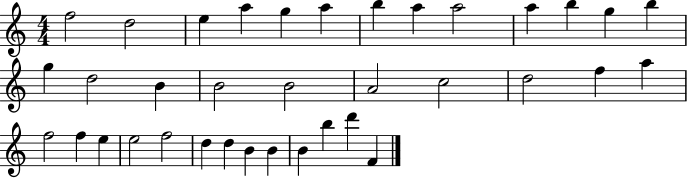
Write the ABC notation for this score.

X:1
T:
M:4/4
L:1/8
K:C
f4 d4 | e2 a2 g2 a2 | b2 a2 a4 | a2 b2 g2 b2 |
g2 d4 B2 | B4 B4 | A4 c4 | d4 f2 a2 |
f4 f2 e2 | e4 f4 | d2 d2 B2 B2 | B2 b2 d'2 F2 |]